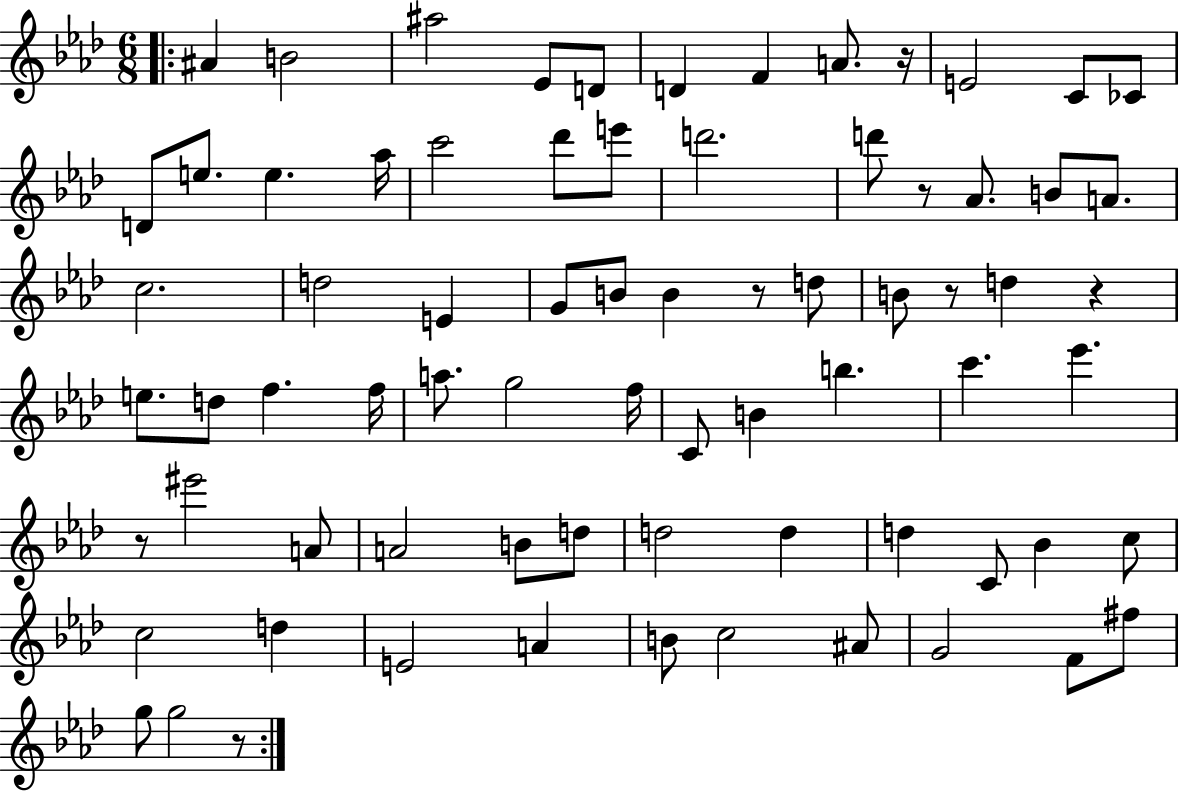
{
  \clef treble
  \numericTimeSignature
  \time 6/8
  \key aes \major
  \repeat volta 2 { \bar ".|:" ais'4 b'2 | ais''2 ees'8 d'8 | d'4 f'4 a'8. r16 | e'2 c'8 ces'8 | \break d'8 e''8. e''4. aes''16 | c'''2 des'''8 e'''8 | d'''2. | d'''8 r8 aes'8. b'8 a'8. | \break c''2. | d''2 e'4 | g'8 b'8 b'4 r8 d''8 | b'8 r8 d''4 r4 | \break e''8. d''8 f''4. f''16 | a''8. g''2 f''16 | c'8 b'4 b''4. | c'''4. ees'''4. | \break r8 eis'''2 a'8 | a'2 b'8 d''8 | d''2 d''4 | d''4 c'8 bes'4 c''8 | \break c''2 d''4 | e'2 a'4 | b'8 c''2 ais'8 | g'2 f'8 fis''8 | \break g''8 g''2 r8 | }
}